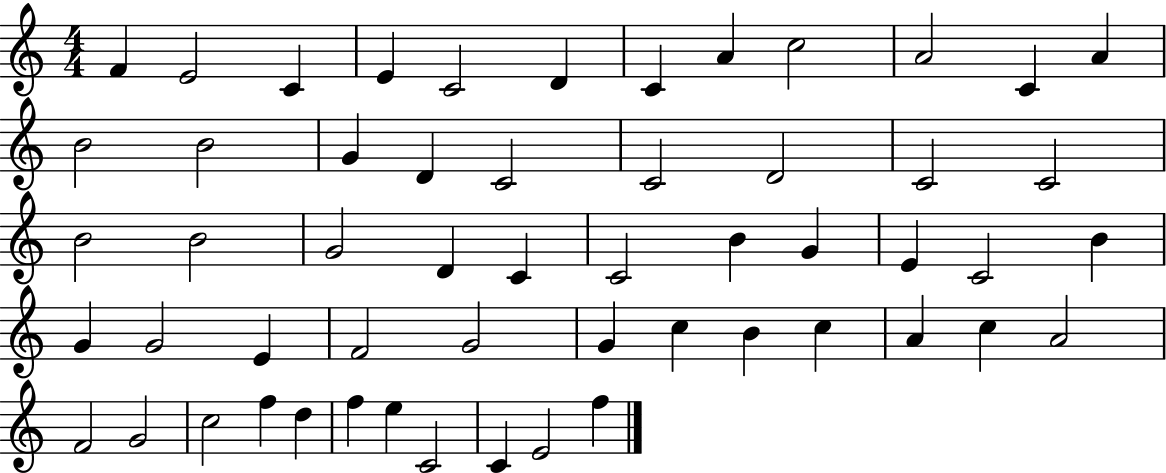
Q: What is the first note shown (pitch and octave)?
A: F4